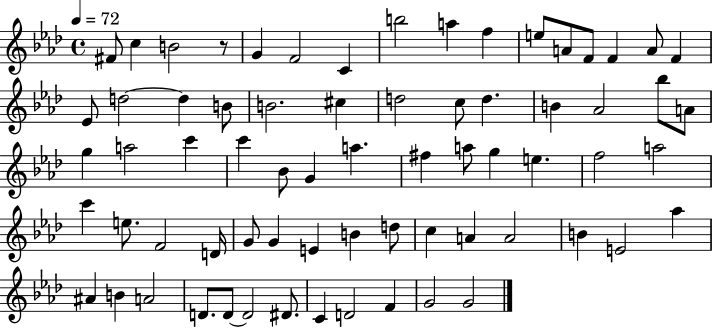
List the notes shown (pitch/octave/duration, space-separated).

F#4/e C5/q B4/h R/e G4/q F4/h C4/q B5/h A5/q F5/q E5/e A4/e F4/e F4/q A4/e F4/q Eb4/e D5/h D5/q B4/e B4/h. C#5/q D5/h C5/e D5/q. B4/q Ab4/h Bb5/e A4/e G5/q A5/h C6/q C6/q Bb4/e G4/q A5/q. F#5/q A5/e G5/q E5/q. F5/h A5/h C6/q E5/e. F4/h D4/s G4/e G4/q E4/q B4/q D5/e C5/q A4/q A4/h B4/q E4/h Ab5/q A#4/q B4/q A4/h D4/e. D4/e D4/h D#4/e. C4/q D4/h F4/q G4/h G4/h